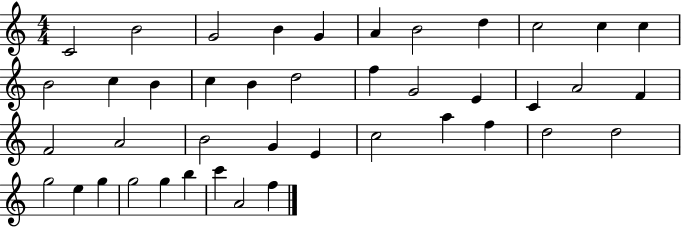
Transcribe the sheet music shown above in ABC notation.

X:1
T:
M:4/4
L:1/8
K:C
C4 B4 | G4 B2 G2 | A2 B4 d2 | c4 c2 c2 |
B4 c2 B2 | c2 B2 d4 | f2 G4 E2 | C2 A4 F2 |
F4 A4 | B4 G2 E2 | c4 a2 f2 | d4 d4 |
g4 e2 g2 | g4 g2 b2 | c'2 A4 f2 |]